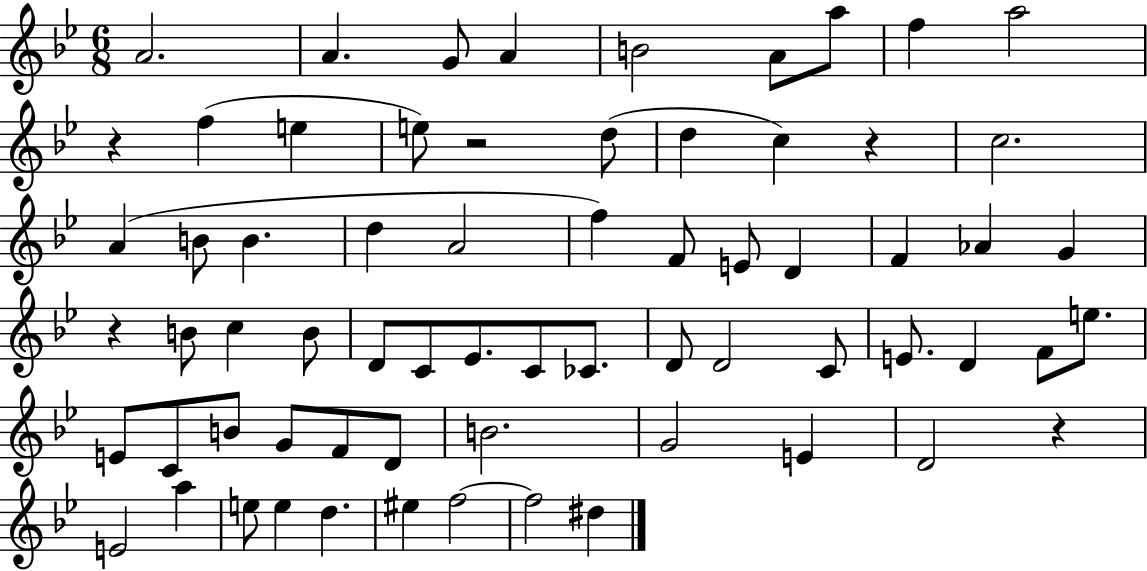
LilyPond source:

{
  \clef treble
  \numericTimeSignature
  \time 6/8
  \key bes \major
  a'2. | a'4. g'8 a'4 | b'2 a'8 a''8 | f''4 a''2 | \break r4 f''4( e''4 | e''8) r2 d''8( | d''4 c''4) r4 | c''2. | \break a'4( b'8 b'4. | d''4 a'2 | f''4) f'8 e'8 d'4 | f'4 aes'4 g'4 | \break r4 b'8 c''4 b'8 | d'8 c'8 ees'8. c'8 ces'8. | d'8 d'2 c'8 | e'8. d'4 f'8 e''8. | \break e'8 c'8 b'8 g'8 f'8 d'8 | b'2. | g'2 e'4 | d'2 r4 | \break e'2 a''4 | e''8 e''4 d''4. | eis''4 f''2~ | f''2 dis''4 | \break \bar "|."
}